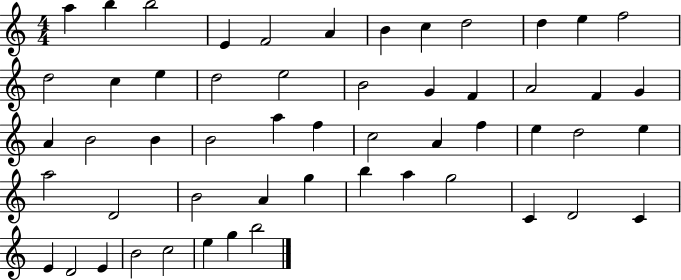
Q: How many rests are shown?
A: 0